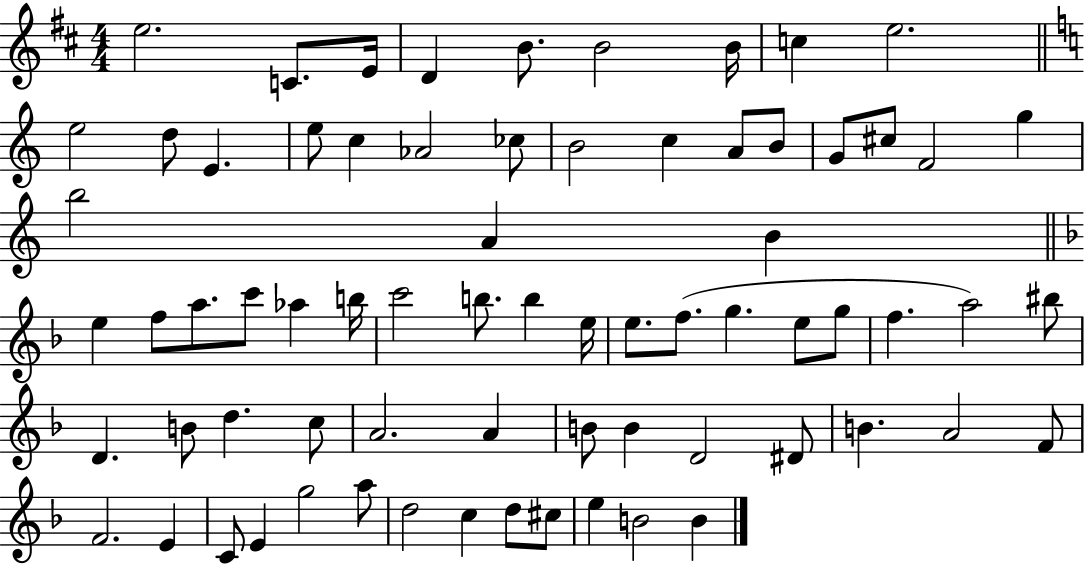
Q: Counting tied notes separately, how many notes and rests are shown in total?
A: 71